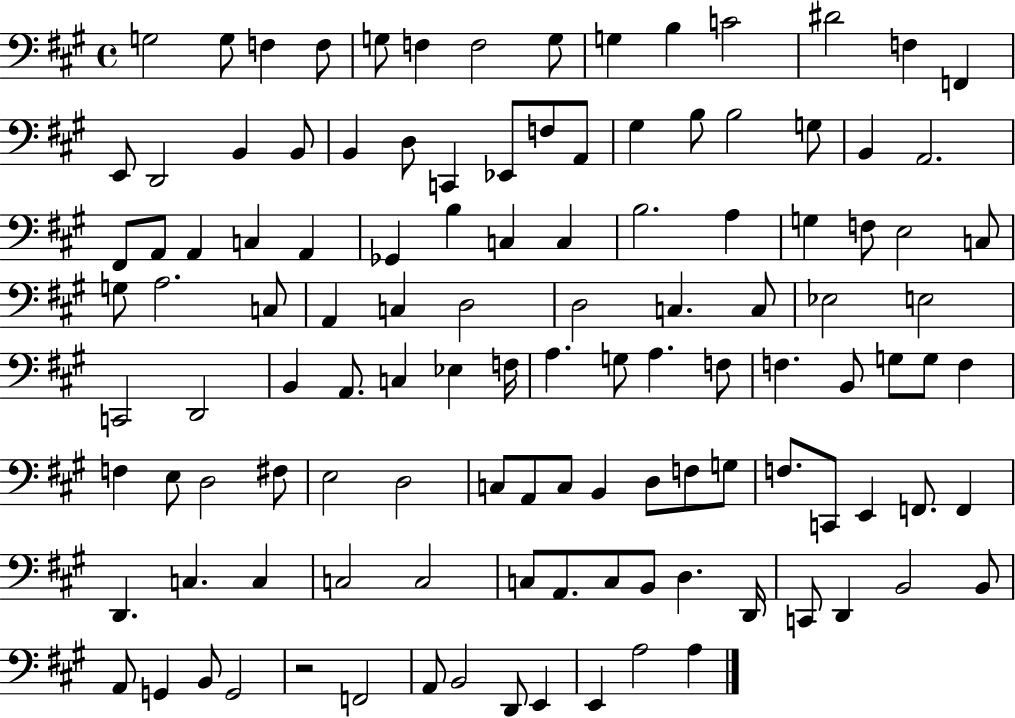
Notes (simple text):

G3/h G3/e F3/q F3/e G3/e F3/q F3/h G3/e G3/q B3/q C4/h D#4/h F3/q F2/q E2/e D2/h B2/q B2/e B2/q D3/e C2/q Eb2/e F3/e A2/e G#3/q B3/e B3/h G3/e B2/q A2/h. F#2/e A2/e A2/q C3/q A2/q Gb2/q B3/q C3/q C3/q B3/h. A3/q G3/q F3/e E3/h C3/e G3/e A3/h. C3/e A2/q C3/q D3/h D3/h C3/q. C3/e Eb3/h E3/h C2/h D2/h B2/q A2/e. C3/q Eb3/q F3/s A3/q. G3/e A3/q. F3/e F3/q. B2/e G3/e G3/e F3/q F3/q E3/e D3/h F#3/e E3/h D3/h C3/e A2/e C3/e B2/q D3/e F3/e G3/e F3/e. C2/e E2/q F2/e. F2/q D2/q. C3/q. C3/q C3/h C3/h C3/e A2/e. C3/e B2/e D3/q. D2/s C2/e D2/q B2/h B2/e A2/e G2/q B2/e G2/h R/h F2/h A2/e B2/h D2/e E2/q E2/q A3/h A3/q